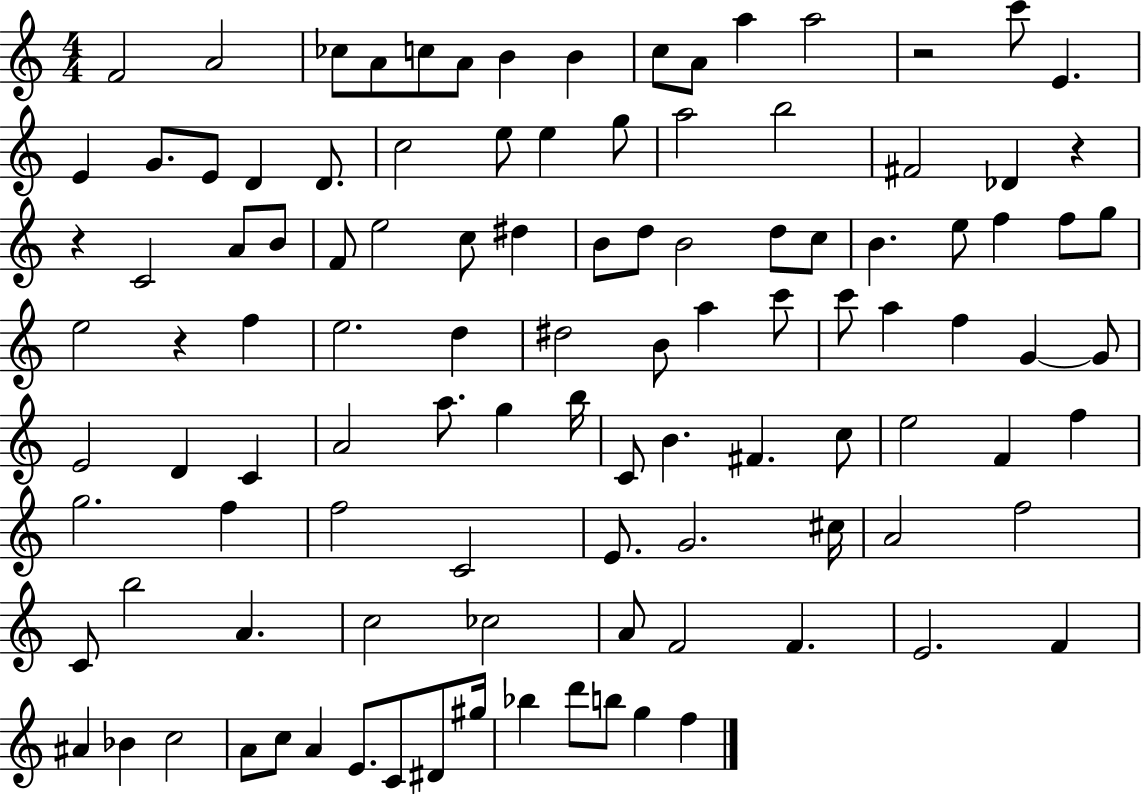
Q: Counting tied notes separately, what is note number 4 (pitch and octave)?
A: A4